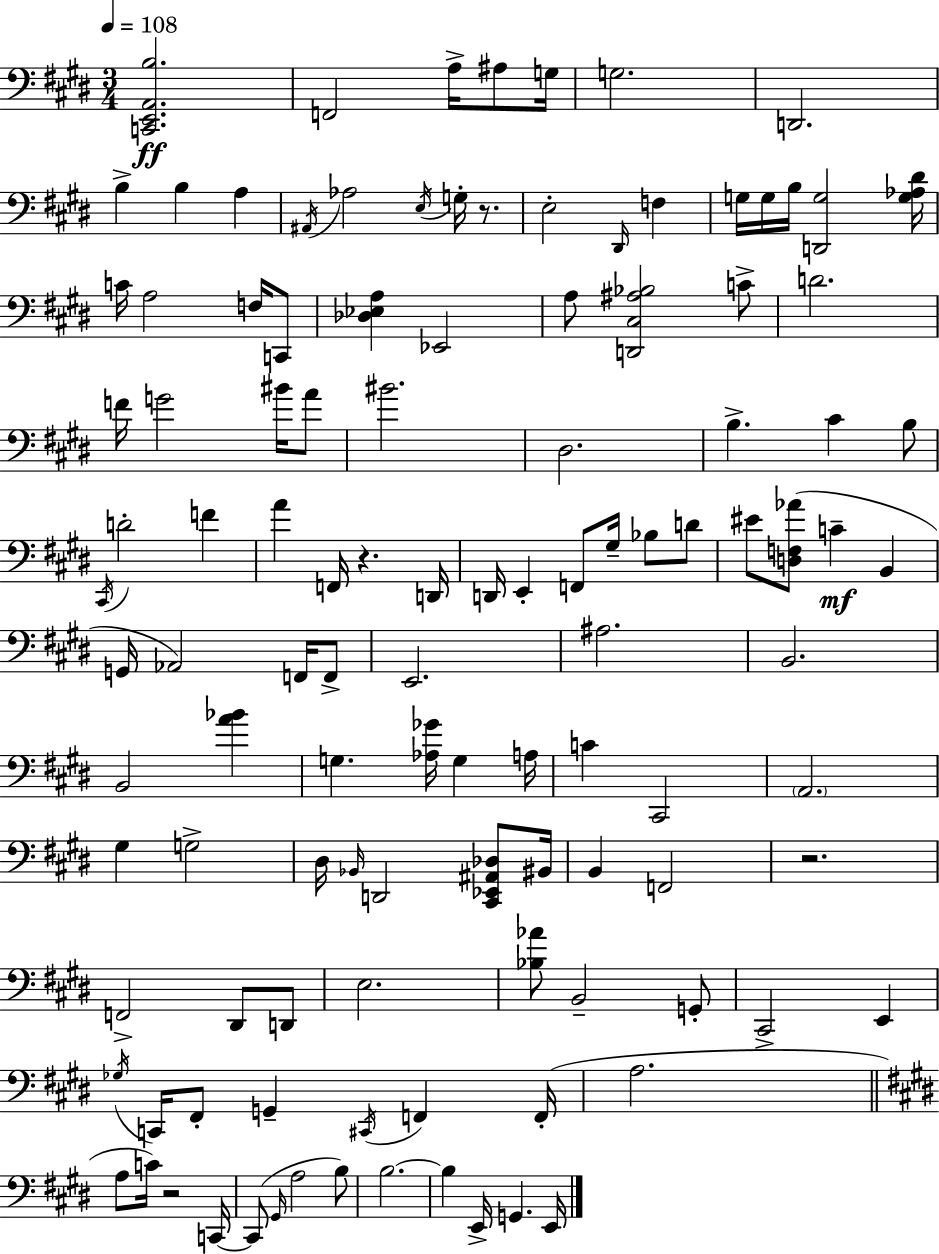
X:1
T:
M:3/4
L:1/8
Q:1/4=108
K:E clef=bass
!ff![=C,,E,,A,,B,]6 | =F,,4 !accent!A,/2 ^A, =G,/2 | =G,6 | =D,,6 |
!accent!B,2 B,2 A,2 | {/^A,,/2} _A,4 {/E,/2} .=G,/2 z3/2 | .E,4 {D,,/2} =F,2 | =G,/2 =G,/2 B,/2 [=D,,=G,]4 [=G,_A,^D]/2 |
=C/2 A,4 =F,/2 =C,, | [_D,_E,A,]2 _E,,4 | A, [=D,,C,^A,_B,]4 !accent!=C | =D6 |
=F/2 =G4 ^B/2 A | ^B6 | D,6 | !accent!B,3 C2 B, |
{/C,,/2} .=D4 =F2 | A2 =F,,/2 z3 =D,,/2 | =D,,/2 .E,,2 =F,, !tenuto!G,/2 _B, =D | ^E ([=D,=F,_A] !mf!!tenuto!=C2 B,,2 |
=G,,/2 _A,,4) =F,,/2 !accent!=F,, | E,,6 | ^A,6 | B,,6 |
B,,4 [A_B]2 | =G,3 [_A,_G]/2 =G,2 =A,/2 | =C2 ^C,,4 | A,,6 |
G,2 !accent!=G,4 | D,/2 {_B,,/2} =D,,4 [C,,_E,,^A,,_D,] ^B,,/2 | B,,2 =F,,4 | z6 |
!accent!=F,,4 D,, =D,, | E,6 | [_B,_A] !tenuto!=B,,4 .=G,, | !accent!C,,4 E,,2 |
{/_G,/2} =C,,/2 .F,, !tenuto!=G,,2 {/^C,,/2} =F,,2 (.=F,,/2 | A,6 ||
K:E clef=bass
A, =C/2) z4 =C,,/2- | (=C,, {G,,/2} A,4 B,) | B,6- | B,2 !accent!E,,/2 =G,,3 E,,/2 |]